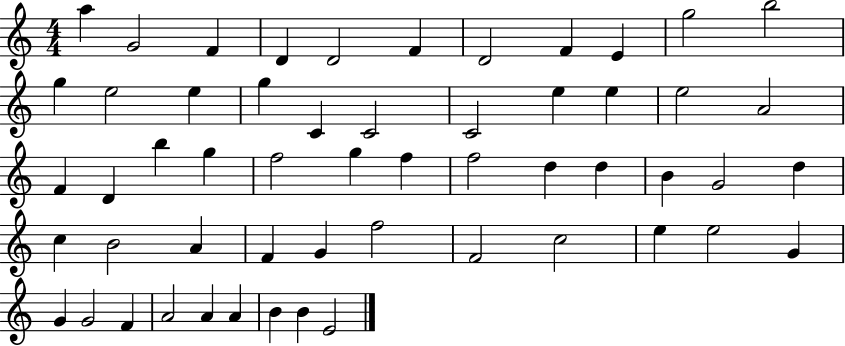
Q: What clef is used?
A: treble